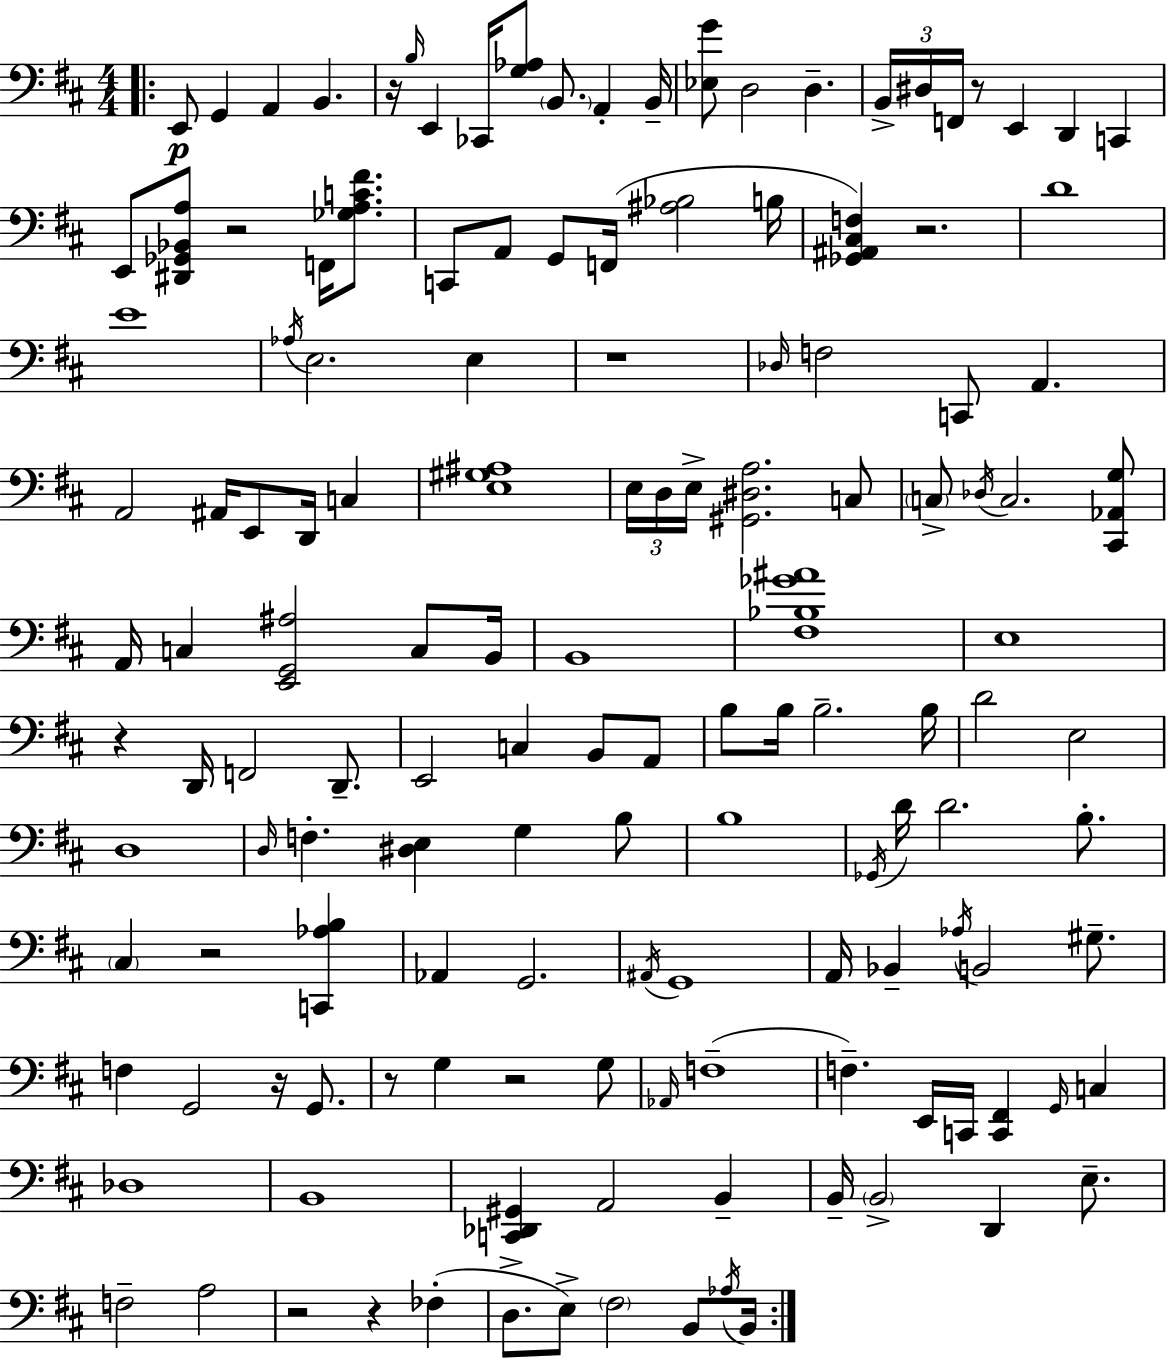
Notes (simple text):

E2/e G2/q A2/q B2/q. R/s {B3/s} E2/q Cb2/s [G3,Ab3]/e B2/e. A2/q B2/s [Eb3,G4]/e D3/h D3/q. 3(B2/s D#3/s F2/s) R/e E2/q D2/q C2/q E2/e [D#2,Gb2,Bb2,A3]/e R/h F2/s [Gb3,A3,C4,F#4]/e. C2/e A2/e G2/e F2/s [A#3,Bb3]/h B3/s [Gb2,A#2,C#3,F3]/q R/h. D4/w E4/w {Ab3/s} E3/h. E3/q R/w {Db3/s} F3/h C2/e A2/q. A2/h A#2/s E2/e D2/s C3/q [E3,G#3,A#3]/w 3(E3/s D3/s E3/s) [G#2,D#3,A3]/h. C3/e C3/e {Db3/s} C3/h. [C#2,Ab2,G3]/e A2/s C3/q [E2,G2,A#3]/h C3/e B2/s B2/w [F#3,Bb3,Gb4,A#4]/w E3/w R/q D2/s F2/h D2/e. E2/h C3/q B2/e A2/e B3/e B3/s B3/h. B3/s D4/h E3/h D3/w {D3/s} F3/q. [D#3,E3]/q G3/q B3/e B3/w {Gb2/s} D4/s D4/h. B3/e. C#3/q R/h [C2,Ab3,B3]/q Ab2/q G2/h. {A#2/s} G2/w A2/s Bb2/q {Ab3/s} B2/h G#3/e. F3/q G2/h R/s G2/e. R/e G3/q R/h G3/e {Ab2/s} F3/w F3/q. E2/s C2/s [C2,F#2]/q {G2/s} C3/q Db3/w B2/w [C2,Db2,G#2]/q A2/h B2/q B2/s B2/h D2/q E3/e. F3/h A3/h R/h R/q Fb3/q D3/e. E3/e F#3/h B2/e {Ab3/s} B2/s